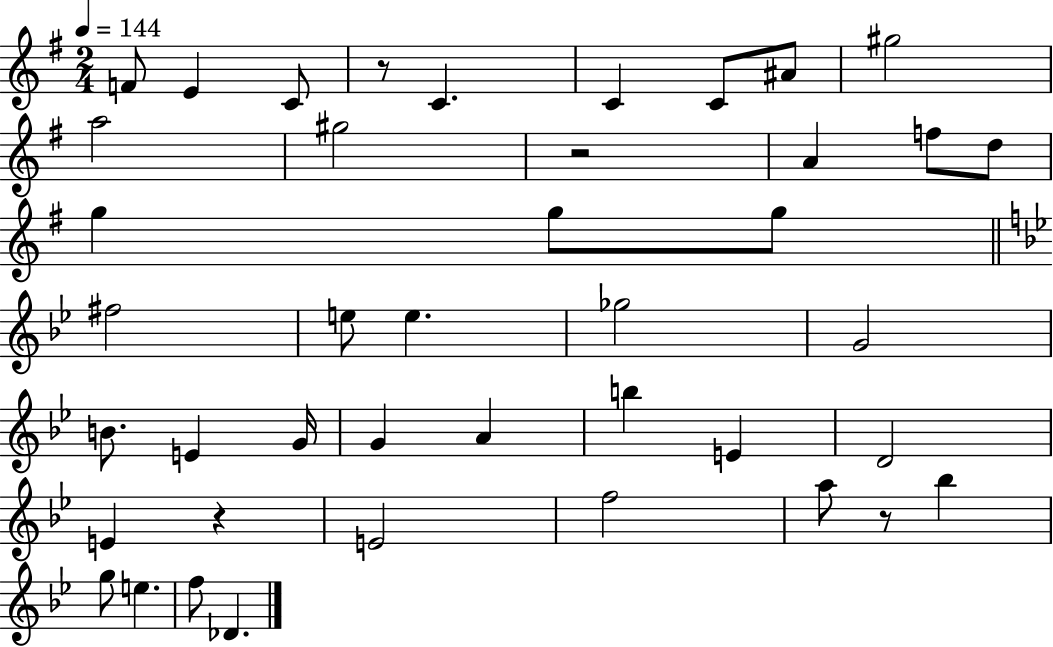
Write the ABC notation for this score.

X:1
T:
M:2/4
L:1/8
Q:1/4=144
K:G
=F E2 C | z C3 | C2 C ^A | ^g4 |
a4 | ^g4 | z4 | A2 =f d |
g2 g g ||
K:Bb
^f4 | =e =e3 | _g4 | G4 |
=B3/2 =E2 G/2 | G2 A2 | =b2 =E2 | D4 |
=E2 z2 | =E4 | f4 | a z b2 |
g =e3 | f _D3 |]